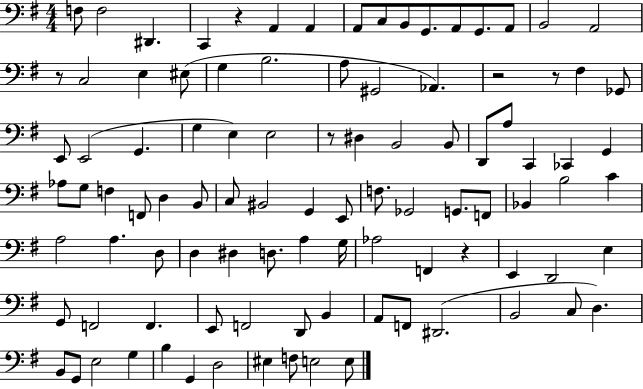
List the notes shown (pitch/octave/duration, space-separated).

F3/e F3/h D#2/q. C2/q R/q A2/q A2/q A2/e C3/e B2/e G2/e. A2/e G2/e. A2/e B2/h A2/h R/e C3/h E3/q E#3/e G3/q B3/h. A3/e G#2/h Ab2/q. R/h R/e F#3/q Gb2/e E2/e E2/h G2/q. G3/q E3/q E3/h R/e D#3/q B2/h B2/e D2/e A3/e C2/q Cb2/q G2/q Ab3/e G3/e F3/q F2/e D3/q B2/e C3/e B#2/h G2/q E2/e F3/e. Gb2/h G2/e. F2/e Bb2/q B3/h C4/q A3/h A3/q. D3/e D3/q D#3/q D3/e. A3/q G3/s Ab3/h F2/q R/q E2/q D2/h E3/q G2/e F2/h F2/q. E2/e F2/h D2/e B2/q A2/e F2/e D#2/h. B2/h C3/e D3/q. B2/e G2/e E3/h G3/q B3/q G2/q D3/h E#3/q F3/e E3/h E3/e